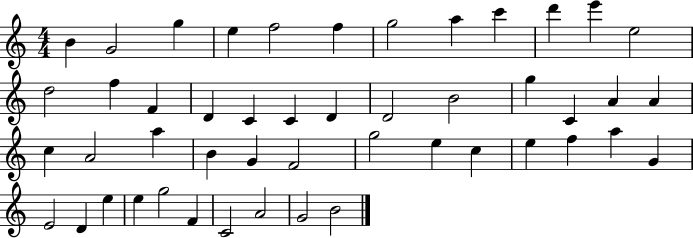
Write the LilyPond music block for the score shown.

{
  \clef treble
  \numericTimeSignature
  \time 4/4
  \key c \major
  b'4 g'2 g''4 | e''4 f''2 f''4 | g''2 a''4 c'''4 | d'''4 e'''4 e''2 | \break d''2 f''4 f'4 | d'4 c'4 c'4 d'4 | d'2 b'2 | g''4 c'4 a'4 a'4 | \break c''4 a'2 a''4 | b'4 g'4 f'2 | g''2 e''4 c''4 | e''4 f''4 a''4 g'4 | \break e'2 d'4 e''4 | e''4 g''2 f'4 | c'2 a'2 | g'2 b'2 | \break \bar "|."
}